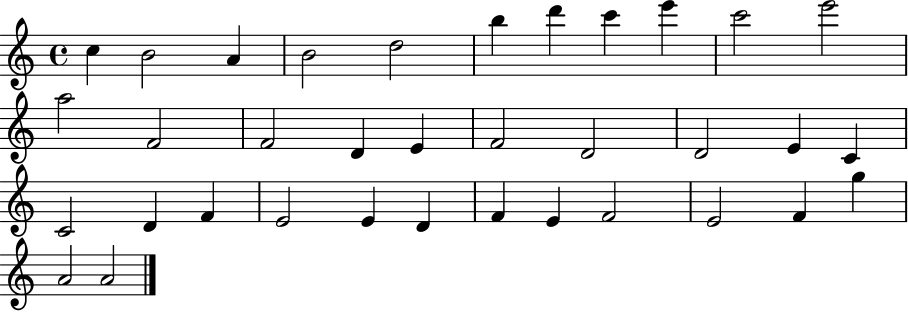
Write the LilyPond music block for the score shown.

{
  \clef treble
  \time 4/4
  \defaultTimeSignature
  \key c \major
  c''4 b'2 a'4 | b'2 d''2 | b''4 d'''4 c'''4 e'''4 | c'''2 e'''2 | \break a''2 f'2 | f'2 d'4 e'4 | f'2 d'2 | d'2 e'4 c'4 | \break c'2 d'4 f'4 | e'2 e'4 d'4 | f'4 e'4 f'2 | e'2 f'4 g''4 | \break a'2 a'2 | \bar "|."
}